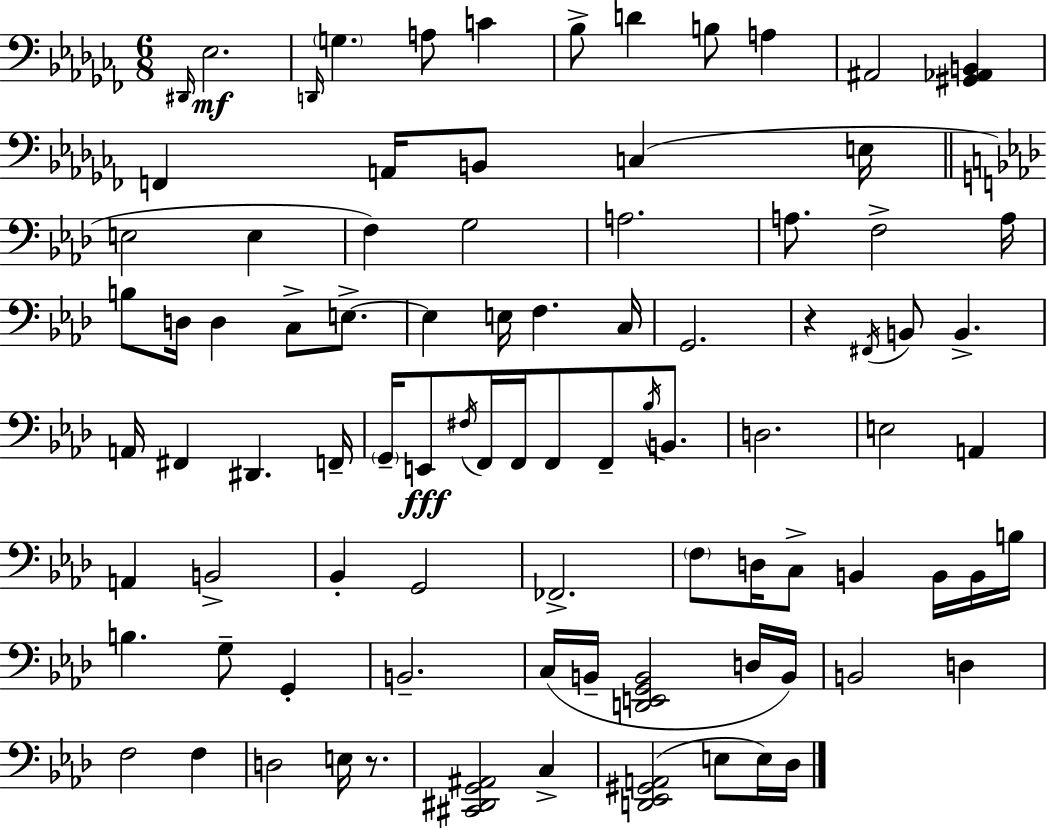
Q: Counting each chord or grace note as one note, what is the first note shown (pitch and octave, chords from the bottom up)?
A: D#2